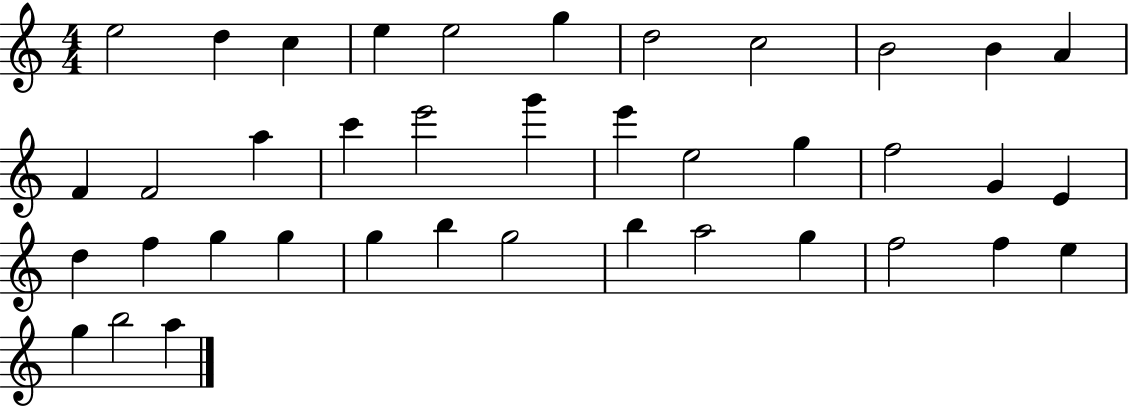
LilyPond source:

{
  \clef treble
  \numericTimeSignature
  \time 4/4
  \key c \major
  e''2 d''4 c''4 | e''4 e''2 g''4 | d''2 c''2 | b'2 b'4 a'4 | \break f'4 f'2 a''4 | c'''4 e'''2 g'''4 | e'''4 e''2 g''4 | f''2 g'4 e'4 | \break d''4 f''4 g''4 g''4 | g''4 b''4 g''2 | b''4 a''2 g''4 | f''2 f''4 e''4 | \break g''4 b''2 a''4 | \bar "|."
}